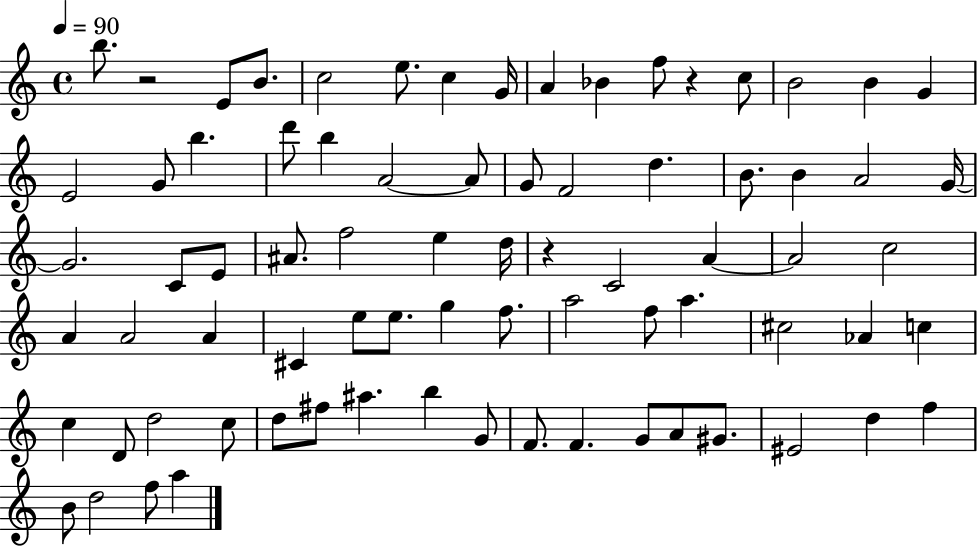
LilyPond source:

{
  \clef treble
  \time 4/4
  \defaultTimeSignature
  \key c \major
  \tempo 4 = 90
  b''8. r2 e'8 b'8. | c''2 e''8. c''4 g'16 | a'4 bes'4 f''8 r4 c''8 | b'2 b'4 g'4 | \break e'2 g'8 b''4. | d'''8 b''4 a'2~ a'8 | g'8 f'2 d''4. | b'8. b'4 a'2 g'16~ | \break g'2. c'8 e'8 | ais'8. f''2 e''4 d''16 | r4 c'2 a'4~ | a'2 c''2 | \break a'4 a'2 a'4 | cis'4 e''8 e''8. g''4 f''8. | a''2 f''8 a''4. | cis''2 aes'4 c''4 | \break c''4 d'8 d''2 c''8 | d''8 fis''8 ais''4. b''4 g'8 | f'8. f'4. g'8 a'8 gis'8. | eis'2 d''4 f''4 | \break b'8 d''2 f''8 a''4 | \bar "|."
}